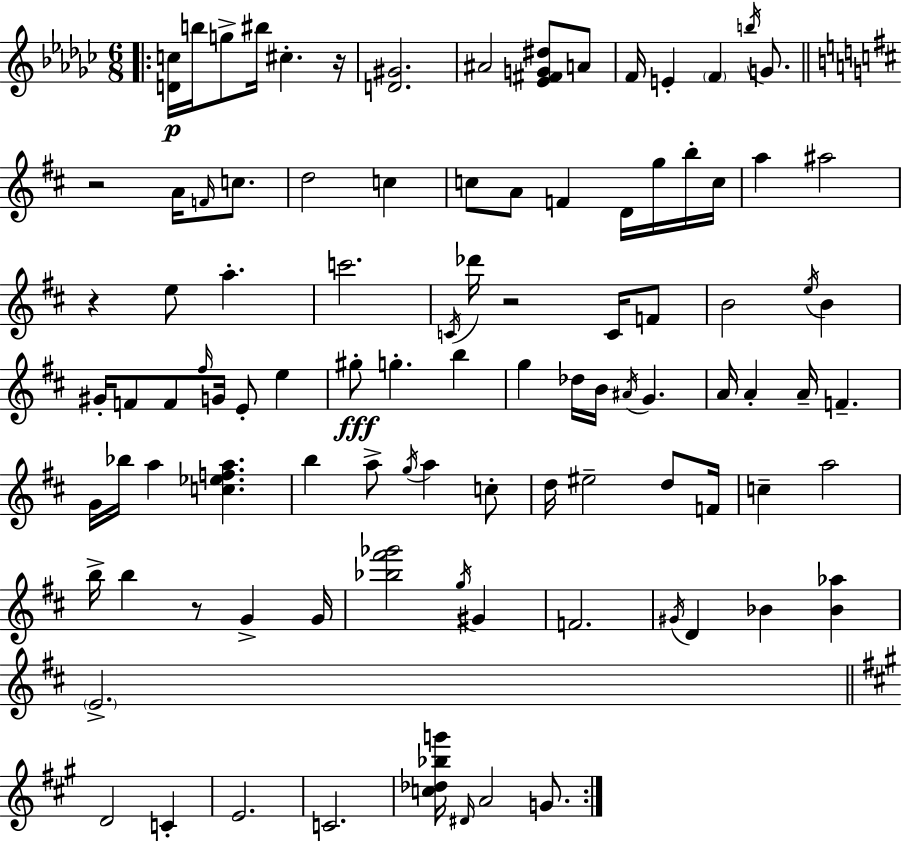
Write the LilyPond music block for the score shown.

{
  \clef treble
  \numericTimeSignature
  \time 6/8
  \key ees \minor
  \repeat volta 2 { \bar ".|:" <d' c''>16\p b''16 g''8-> bis''16 cis''4.-. r16 | <d' gis'>2. | ais'2 <ees' fis' g' dis''>8 a'8 | f'16 e'4-. \parenthesize f'4 \acciaccatura { b''16 } g'8. | \break \bar "||" \break \key d \major r2 a'16 \grace { f'16 } c''8. | d''2 c''4 | c''8 a'8 f'4 d'16 g''16 b''16-. c''16 | a''4 ais''2 | \break r4 e''8 a''4.-. | c'''2. | \acciaccatura { c'16 } des'''16 r2 c'16 f'8 | b'2 \acciaccatura { e''16 } b'4 | \break gis'16-. f'8 f'8 \grace { fis''16 } g'16 e'8-. e''4 | gis''8-.\fff g''4.-. b''4 | g''4 des''16 b'16 \acciaccatura { ais'16 } g'4. | a'16 a'4-. a'16-- f'4.-- | \break g'16 bes''16 a''4 <c'' ees'' f'' a''>4. | b''4 a''8-> \acciaccatura { g''16 } a''4 c''8-. | d''16 eis''2-- d''8 f'16 | c''4-- a''2 | \break b''16-> b''4 r8 g'4-> g'16 | <bes'' fis''' ges'''>2 \acciaccatura { g''16 } gis'4 | f'2. | \acciaccatura { gis'16 } d'4 bes'4 <bes' aes''>4 | \break \parenthesize e'2.-> | \bar "||" \break \key a \major d'2 c'4-. | e'2. | c'2. | <c'' des'' bes'' g'''>16 \grace { dis'16 } a'2 g'8. | \break }
}